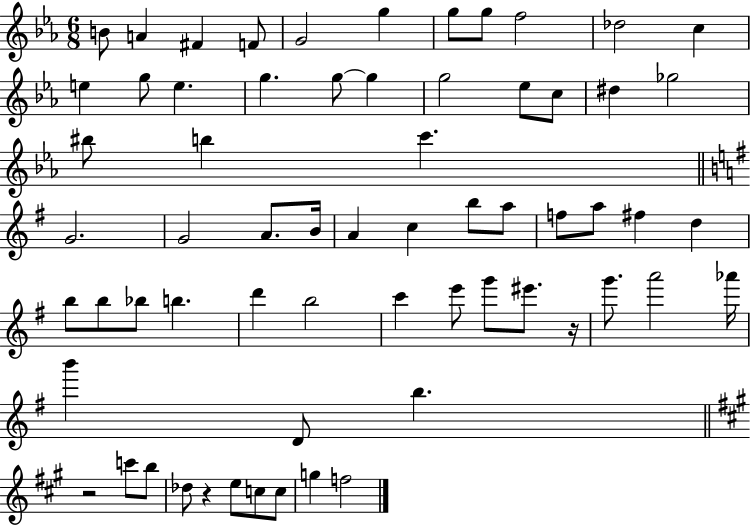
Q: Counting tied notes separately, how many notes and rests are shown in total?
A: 64